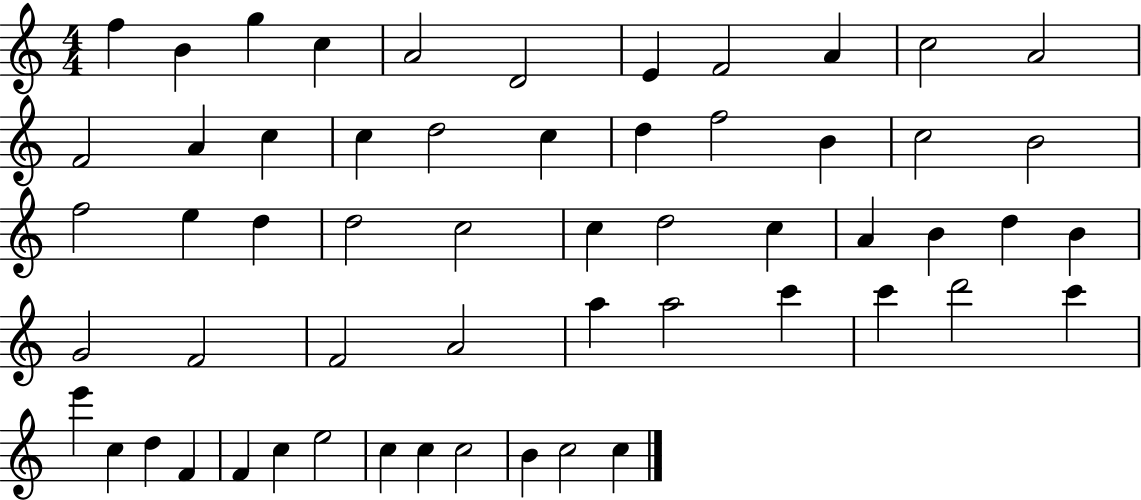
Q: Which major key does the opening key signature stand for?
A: C major